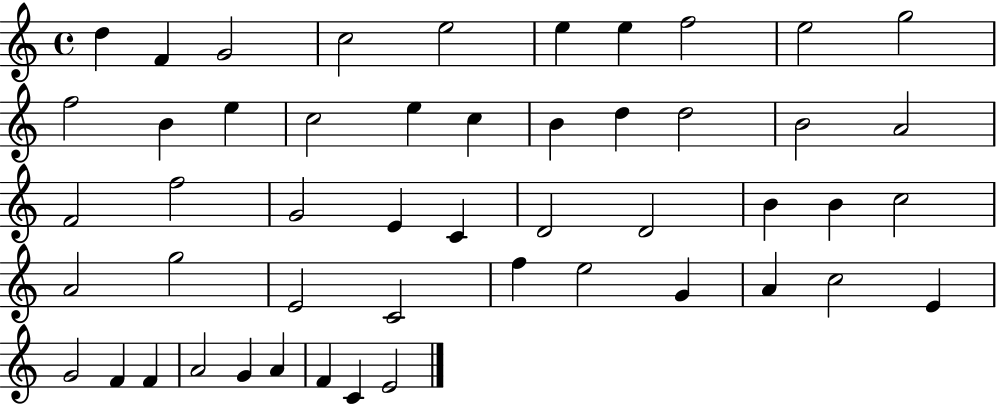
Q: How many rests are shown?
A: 0